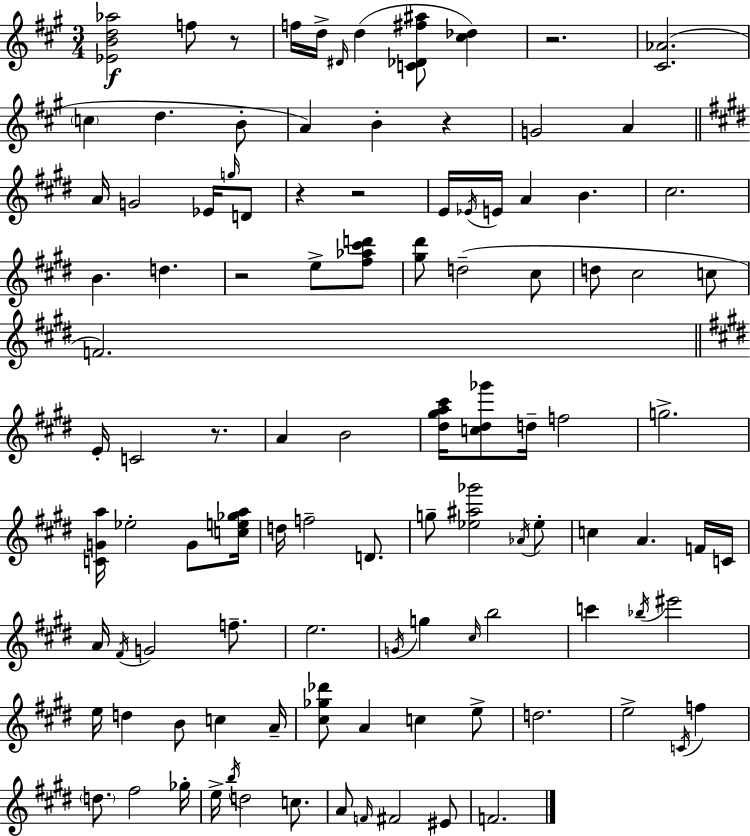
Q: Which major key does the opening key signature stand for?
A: A major